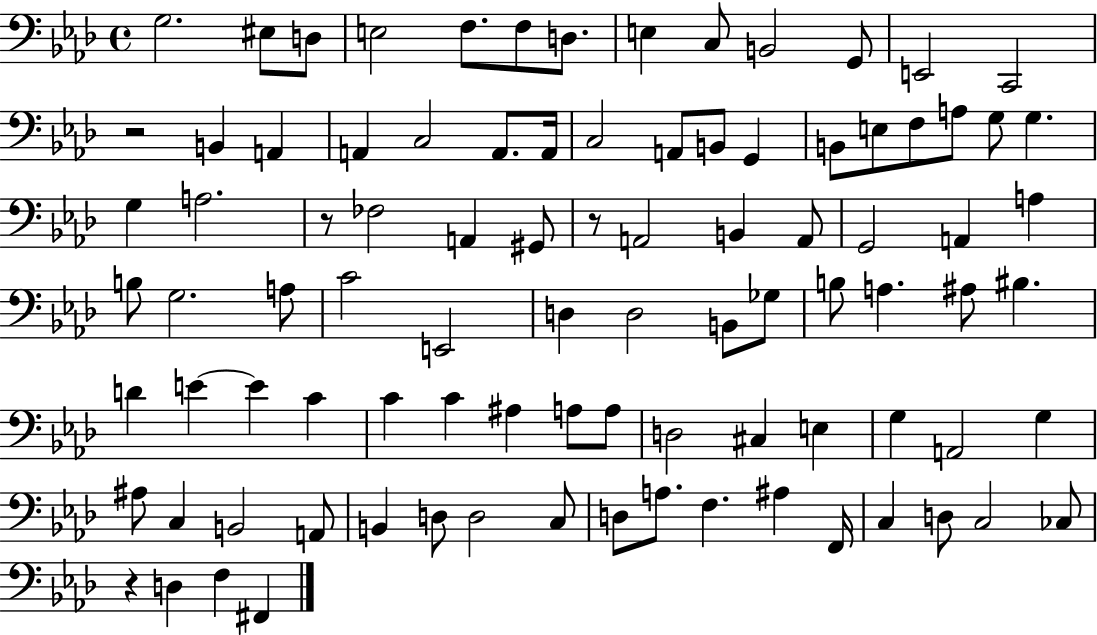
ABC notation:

X:1
T:
M:C
L:1/8
K:Ab clef=bass
G,6 ^E, =D, | =E,4 F,3/2 F, =D,3/2 | =E,2 C, =B,,4 G,, | =E,,4 C,,4 |
z4 =B,,2 =A,,2 | =A,,2 C,4 =A,,3/2 =A,,/2 | C,4 =A,, =B,, G,,2 | =B,, =E, F, =A, G, G,3 |
G,2 =A,6 | z _F,4 =A,,2 ^G,, | z =A,,4 =B,,2 =A,, | G,,4 =A,,2 =A,2 |
=B, G,6 =A, | C4 =E,,4 | =D,2 =D,4 =B,, _G, | =B, =A,3 ^A, ^B,3 |
=D2 =E2- =E2 C2 | C2 C2 ^A,2 =A, =A, | =D,4 ^C,2 =E,2 | G,2 =A,,4 G,2 |
^A, C,2 =B,,4 =A,, | =B,,2 =D, =D,4 C, | =D, =A,3/2 F,3 ^A,2 F,,/2 | C,2 =D, C,4 _C, |
z2 =D,2 F,2 ^F,,2 |]